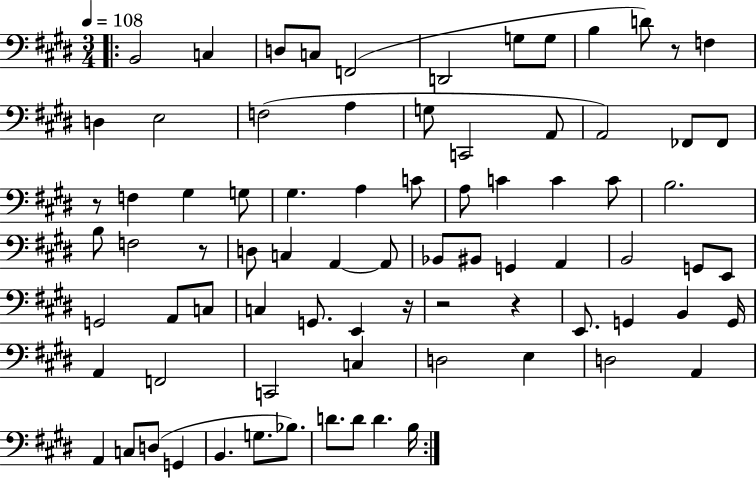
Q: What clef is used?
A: bass